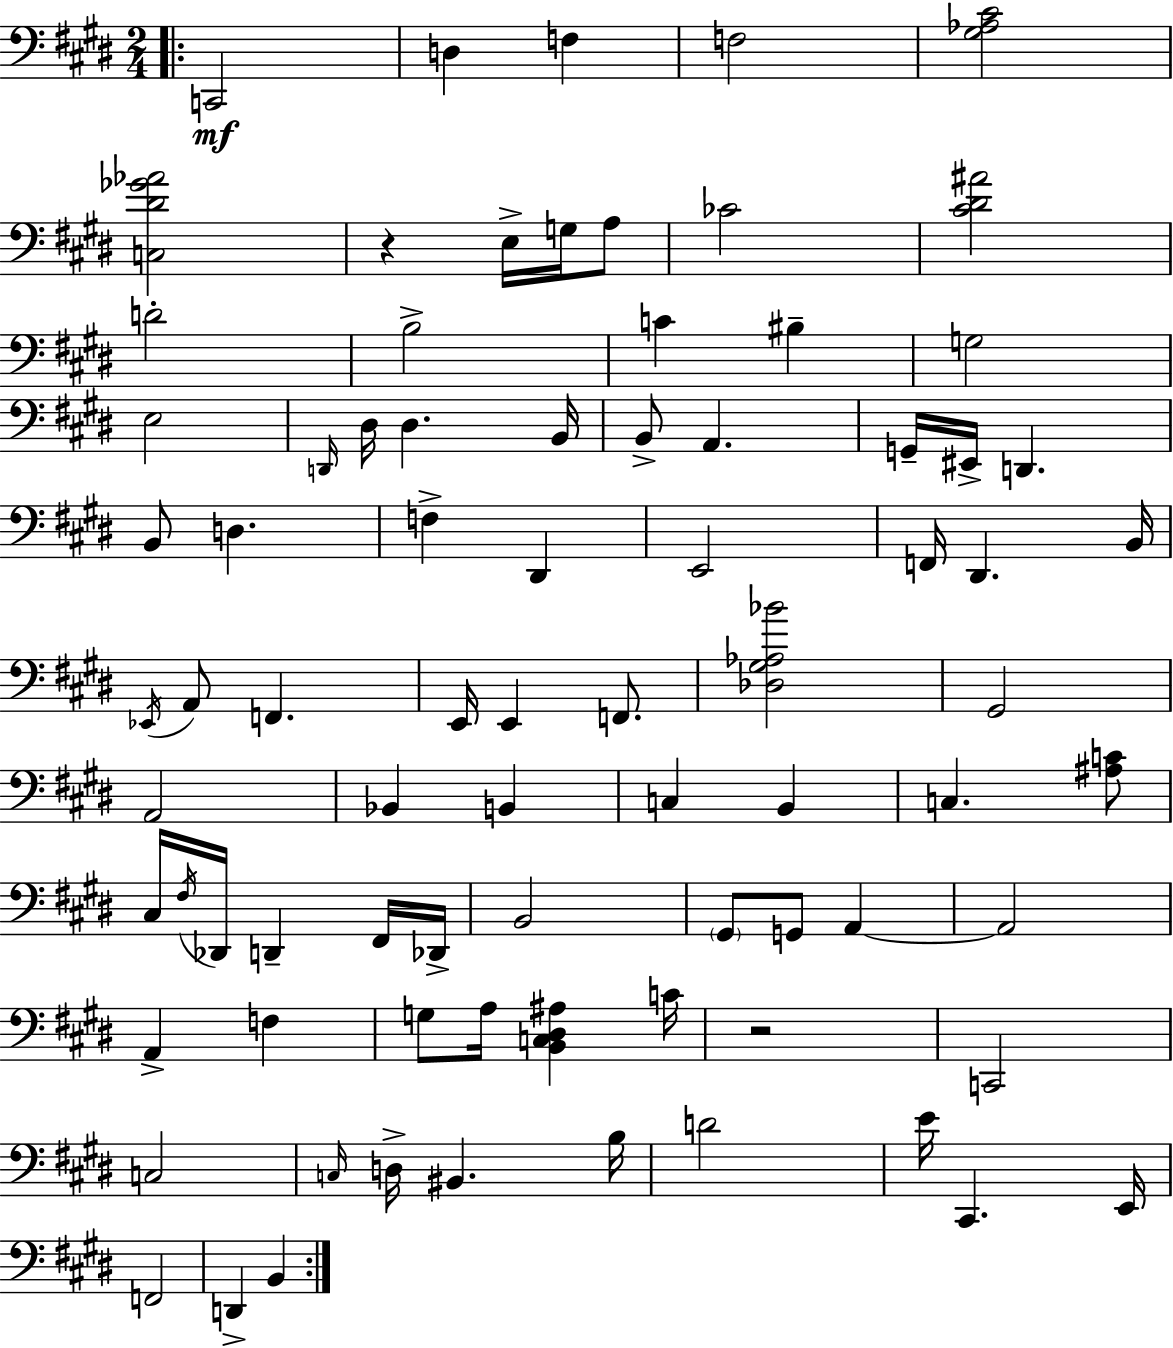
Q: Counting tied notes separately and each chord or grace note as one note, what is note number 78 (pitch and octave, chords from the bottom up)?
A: D2